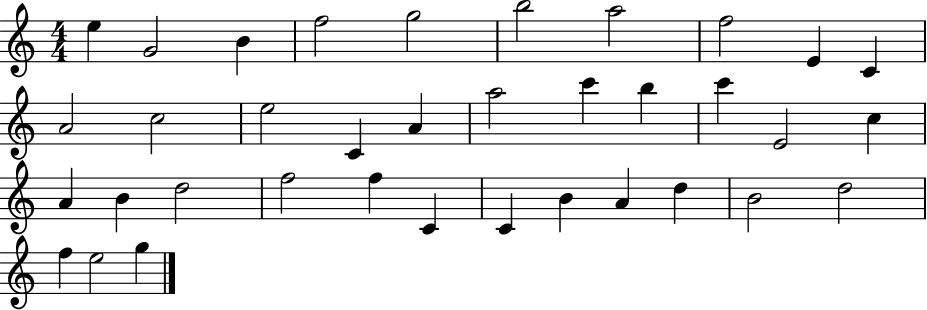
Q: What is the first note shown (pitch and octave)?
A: E5